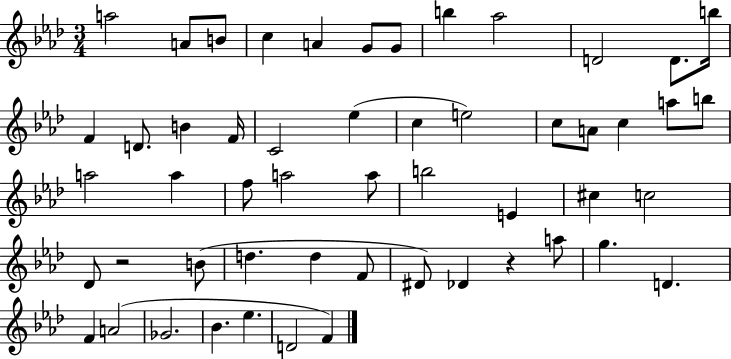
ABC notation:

X:1
T:
M:3/4
L:1/8
K:Ab
=a4 =A =B | c2 =A2 G G | =b2 a4 | =D4 =D3/2 =b/2 |
F2 =D3/2 =B2 F/2 | C4 (e2 | c2 =e4) | c =A c2 =a =b |
=a4 =a2 | f =a4 =a | =b4 =E2 | ^c2 =c4 |
D z4 (=B | =d3 =d2 F | ^D) _D2 z2 =a | g3 =D3 |
F2 (=A4 | _G6 | B3 e3 | =D4 F2) |]